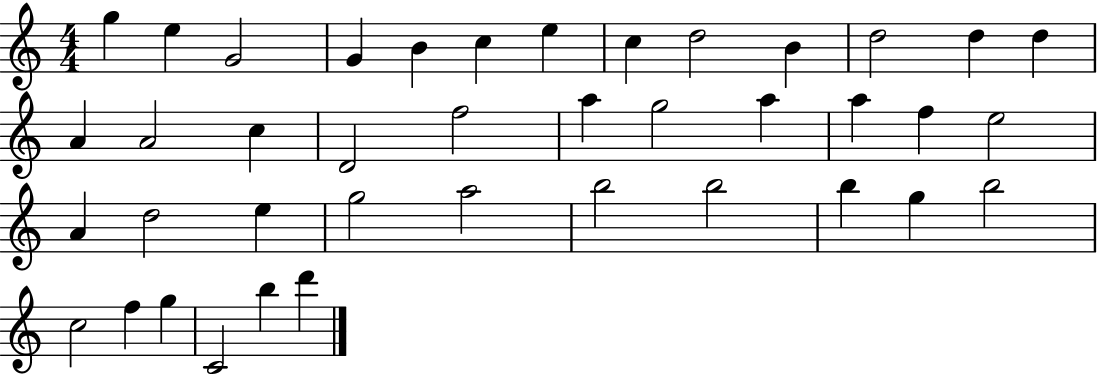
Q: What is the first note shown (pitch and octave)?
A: G5